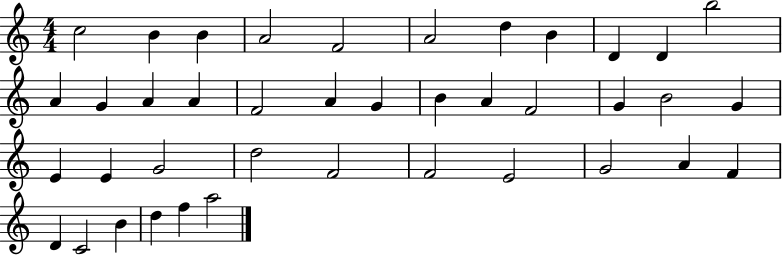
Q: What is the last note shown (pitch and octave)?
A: A5